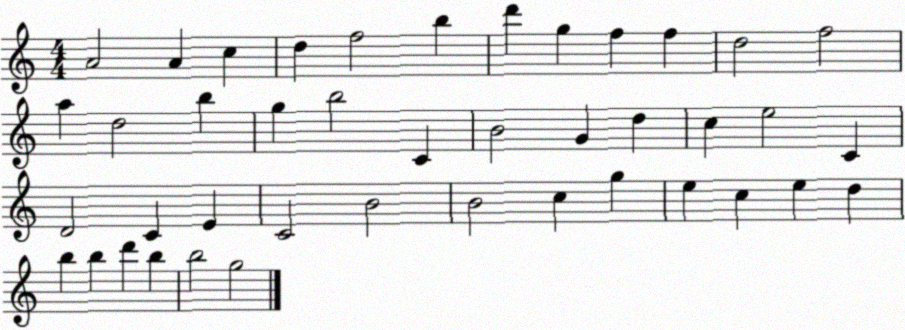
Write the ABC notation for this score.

X:1
T:
M:4/4
L:1/8
K:C
A4 A2 c2 | d2 f4 b2 | d'2 g2 f2 f2 | d4 f4 |
a2 d4 b2 | g2 b4 C2 | B4 G2 d2 | c2 e4 C2 |
D4 C2 E2 | C4 B4 | B4 c2 g2 | e2 c2 e2 d2 |
b2 b2 d'2 b2 | b4 g4 |]